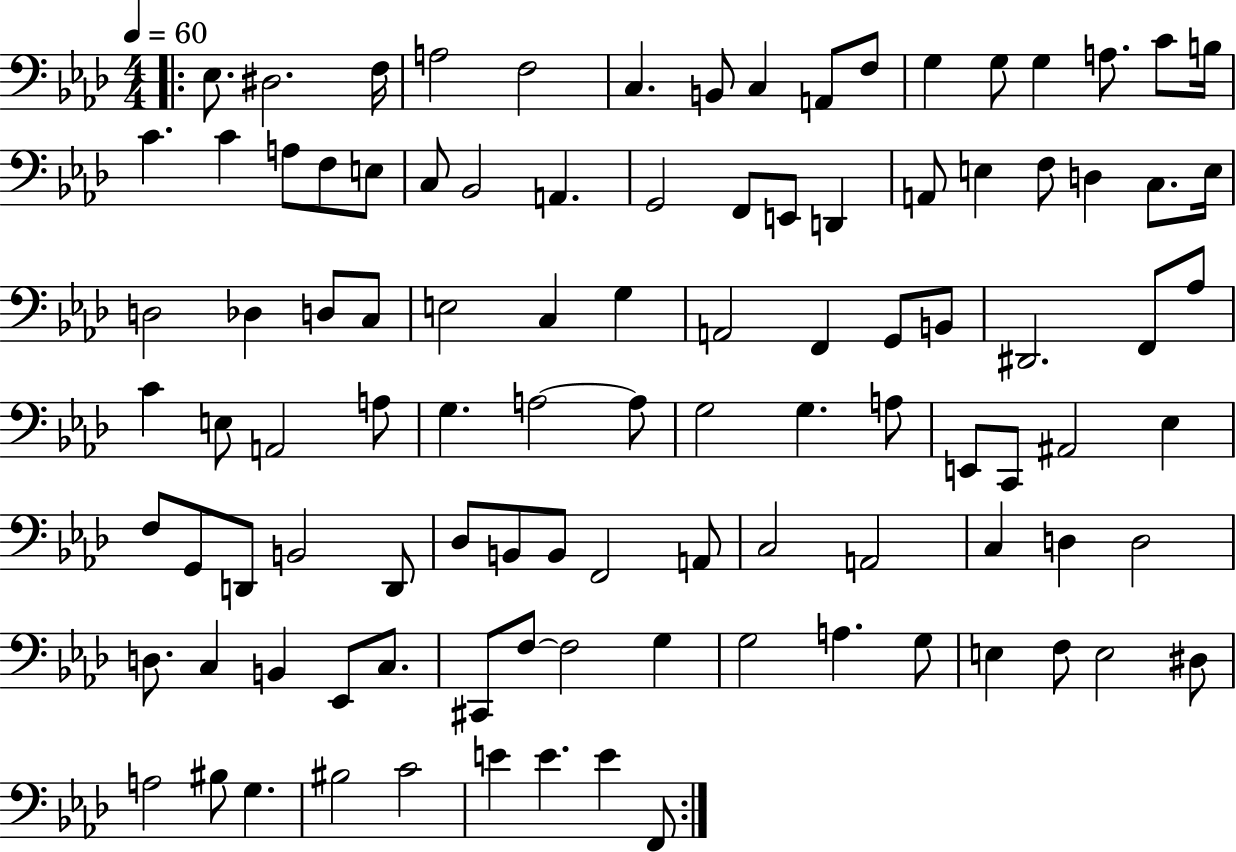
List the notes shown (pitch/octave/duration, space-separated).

Eb3/e. D#3/h. F3/s A3/h F3/h C3/q. B2/e C3/q A2/e F3/e G3/q G3/e G3/q A3/e. C4/e B3/s C4/q. C4/q A3/e F3/e E3/e C3/e Bb2/h A2/q. G2/h F2/e E2/e D2/q A2/e E3/q F3/e D3/q C3/e. E3/s D3/h Db3/q D3/e C3/e E3/h C3/q G3/q A2/h F2/q G2/e B2/e D#2/h. F2/e Ab3/e C4/q E3/e A2/h A3/e G3/q. A3/h A3/e G3/h G3/q. A3/e E2/e C2/e A#2/h Eb3/q F3/e G2/e D2/e B2/h D2/e Db3/e B2/e B2/e F2/h A2/e C3/h A2/h C3/q D3/q D3/h D3/e. C3/q B2/q Eb2/e C3/e. C#2/e F3/e F3/h G3/q G3/h A3/q. G3/e E3/q F3/e E3/h D#3/e A3/h B#3/e G3/q. B#3/h C4/h E4/q E4/q. E4/q F2/e